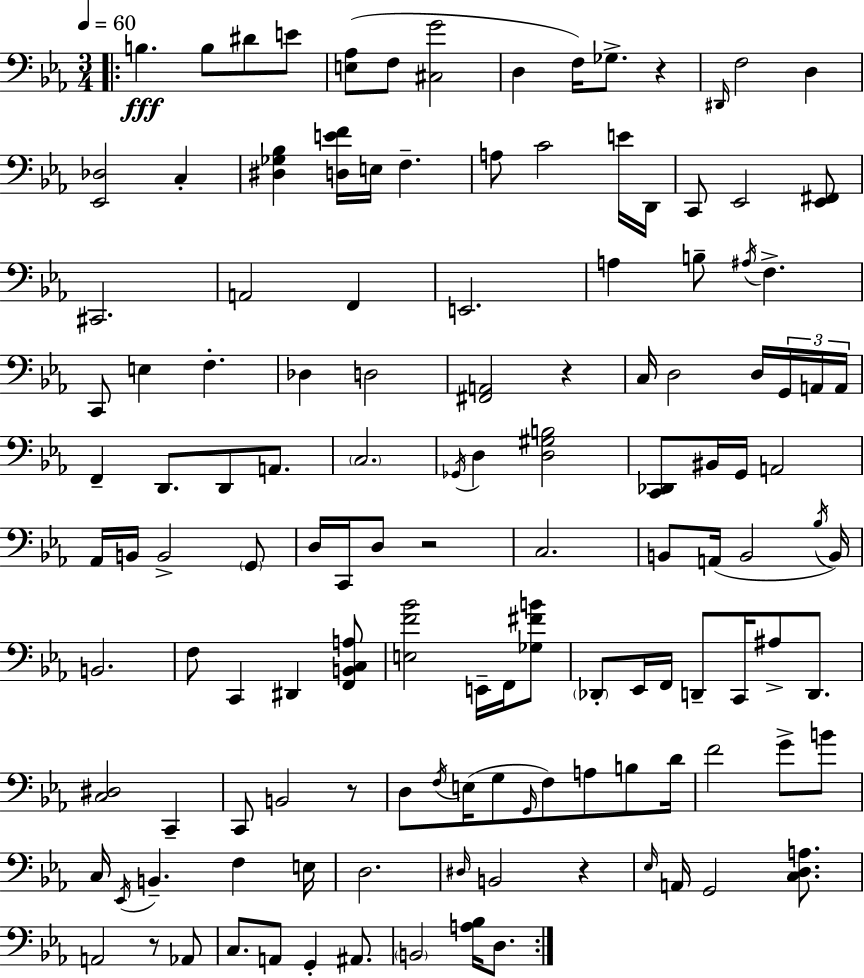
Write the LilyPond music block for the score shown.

{
  \clef bass
  \numericTimeSignature
  \time 3/4
  \key ees \major
  \tempo 4 = 60
  \repeat volta 2 { \bar ".|:" b4.\fff b8 dis'8 e'8 | <e aes>8( f8 <cis g'>2 | d4 f16) ges8.-> r4 | \grace { dis,16 } f2 d4 | \break <ees, des>2 c4-. | <dis ges bes>4 <d e' f'>16 e16 f4.-- | a8 c'2 e'16 d,16 | c,8 ees,2 <ees, fis,>8 | \break cis,2. | a,2 f,4 | e,2. | a4 b8-- \acciaccatura { ais16 } f4.-> | \break c,8 e4 f4.-. | des4 d2 | <fis, a,>2 r4 | c16 d2 d16 \tuplet 3/2 { g,16 a,16 a,16 } | \break f,4-- d,8. d,8 a,8. | \parenthesize c2. | \acciaccatura { ges,16 } d4 <d gis b>2 | <c, des,>8 bis,16 g,16 a,2 | \break aes,16 b,16 b,2-> \parenthesize g,8 | d16 c,16 d8 r2 | c2. | b,8 a,16( b,2 \acciaccatura { bes16 }) b,16 | \break b,2. | f8 c,4 dis,4 <f, b, c a>8 | <e f' bes'>2 e,16-- f,16 <ges fis' b'>8 | \parenthesize des,8-. ees,16 f,16 d,8-- c,16 ais8-> d,8. | \break <c dis>2 c,4-- | c,8 b,2 r8 | d8 \acciaccatura { f16 } e16( g8 \grace { g,16 }) f8 a8 b8 d'16 | f'2 g'8-> b'8 | \break c16 \acciaccatura { ees,16 } b,4.-- f4 e16 | d2. | \grace { dis16 } b,2 r4 | \grace { ees16 } a,16 g,2 <c d a>8. | \break a,2 r8 aes,8 | c8. a,8 g,4-. ais,8. | \parenthesize b,2 <a bes>16 d8. | }
}